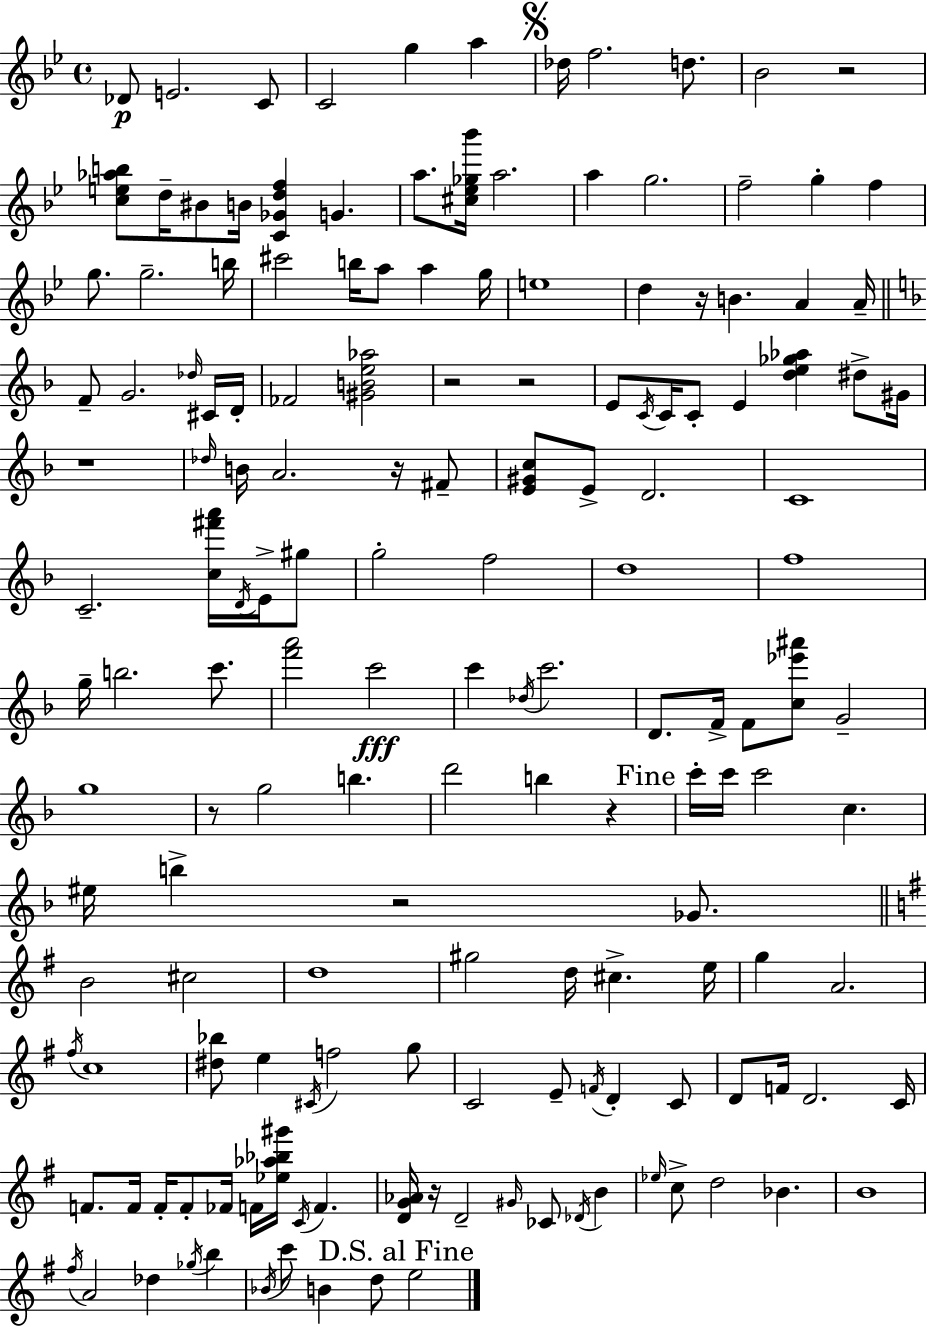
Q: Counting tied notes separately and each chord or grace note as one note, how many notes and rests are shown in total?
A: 159